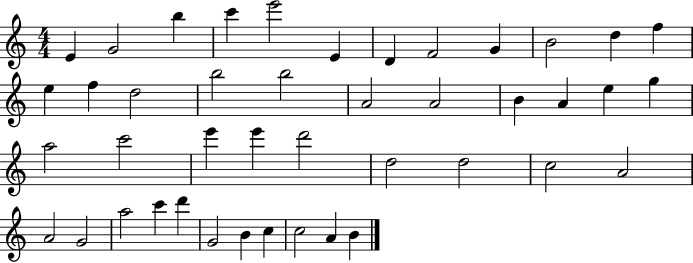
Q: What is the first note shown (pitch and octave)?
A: E4